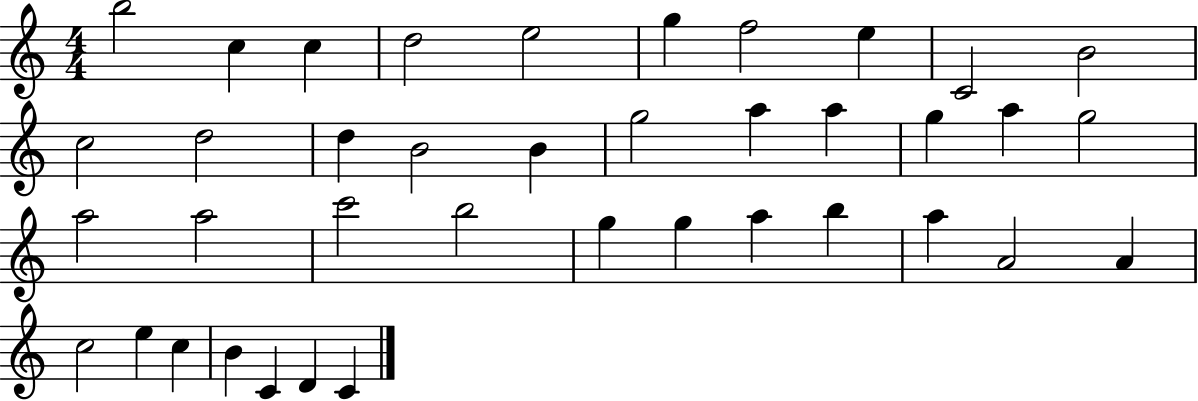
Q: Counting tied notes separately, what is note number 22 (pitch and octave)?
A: A5